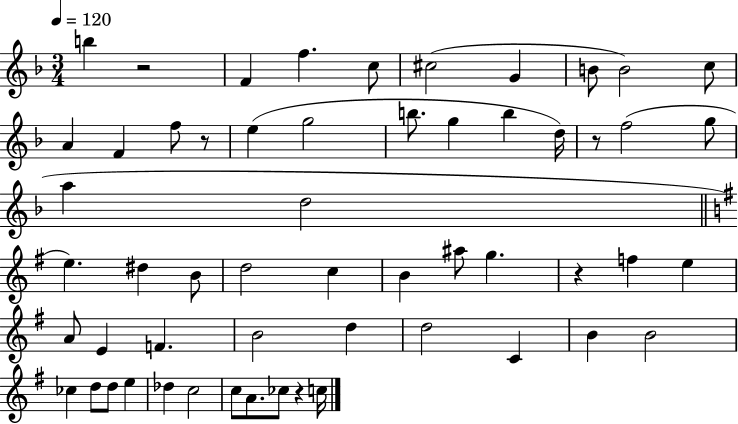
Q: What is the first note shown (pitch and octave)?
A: B5